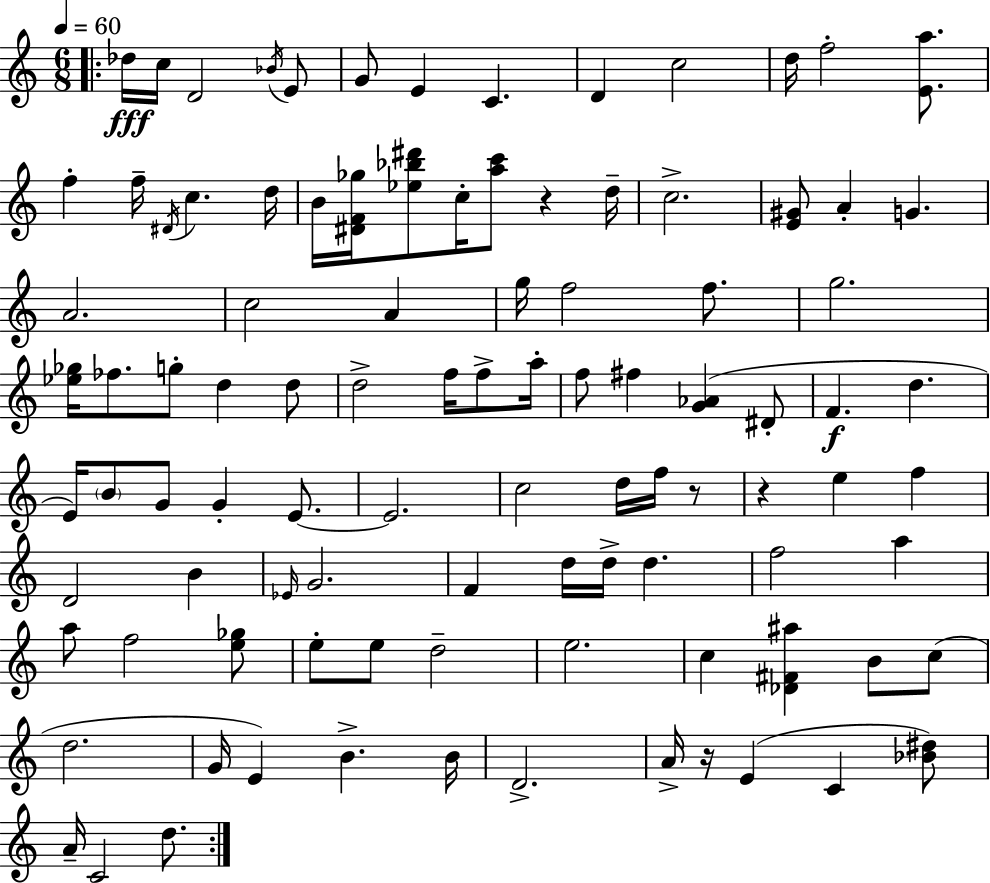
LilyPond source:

{
  \clef treble
  \numericTimeSignature
  \time 6/8
  \key c \major
  \tempo 4 = 60
  \repeat volta 2 { \bar ".|:" des''16\fff c''16 d'2 \acciaccatura { bes'16 } e'8 | g'8 e'4 c'4. | d'4 c''2 | d''16 f''2-. <e' a''>8. | \break f''4-. f''16-- \acciaccatura { dis'16 } c''4. d''16 | b'16 <dis' f' ges''>16 <ees'' bes'' dis'''>8 c''16-. <a'' c'''>8 r4 d''16-- | c''2.-> | <e' gis'>8 a'4-. g'4. | \break a'2. | c''2 a'4 | g''16 f''2 f''8. | g''2. | \break <ees'' ges''>16 fes''8. g''8-. d''4 d''8 | d''2-> f''16 f''8-> a''16-. | f''8 fis''4 <g' aes'>4( dis'8-. | f'4.\f d''4. | \break e'16) \parenthesize b'8 g'8 g'4-. e'8.~ | e'2. | c''2 d''16 f''16 r8 | r4 e''4 f''4 | \break d'2 b'4 | \grace { ees'16 } g'2. | f'4 d''16 d''16-> d''4. | f''2 a''4 | \break a''8 f''2 <e'' ges''>8 | e''8-. e''8 d''2-- | e''2. | c''4 <des' fis' ais''>4 b'8 c''8( | \break d''2. | g'16 e'4) b'4.-> b'16 | d'2.-> | a'16-> r16 e'4( c'4 <bes' dis''>8) | \break a'16-- c'2 d''8. | }
}